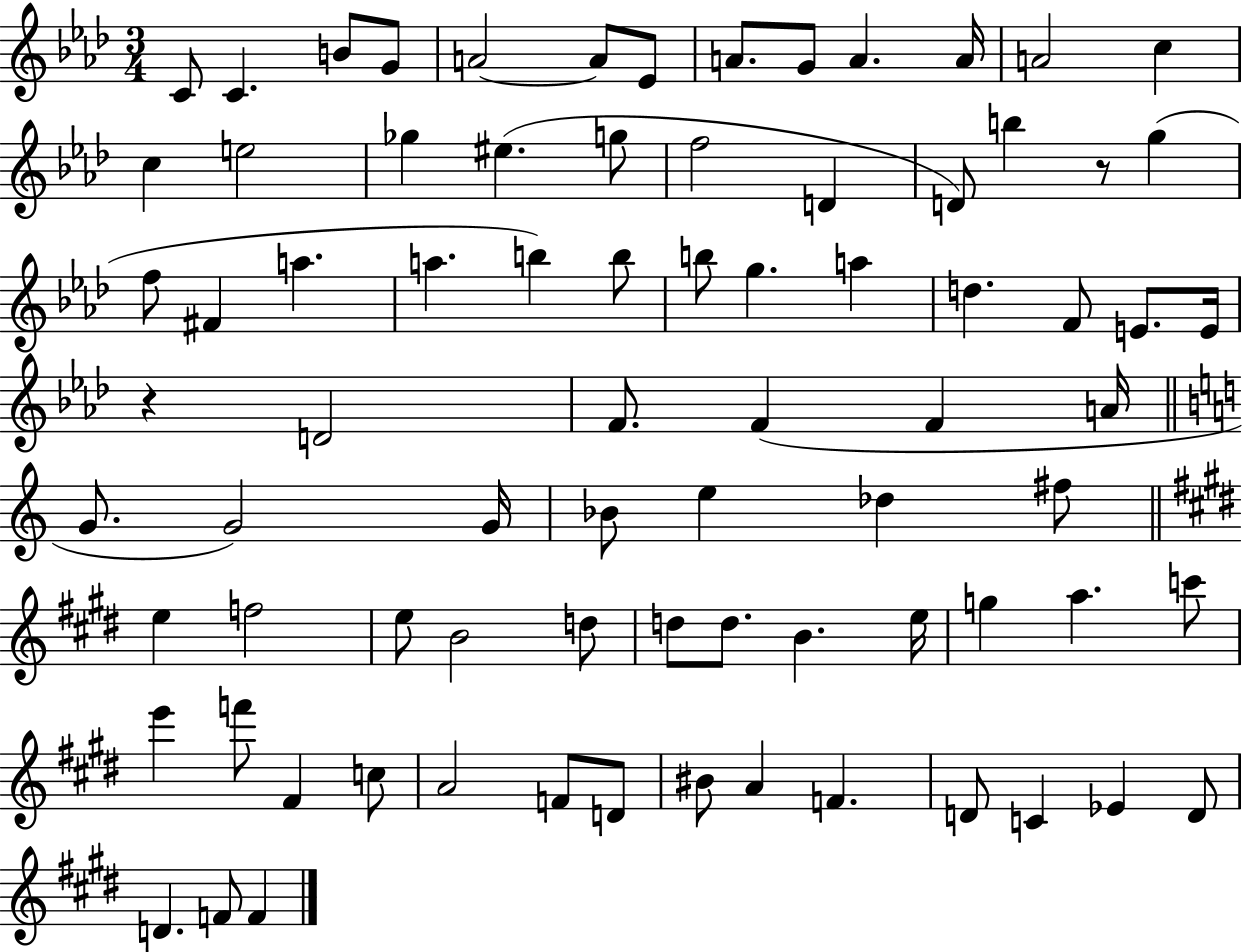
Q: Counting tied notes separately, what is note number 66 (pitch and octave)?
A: F4